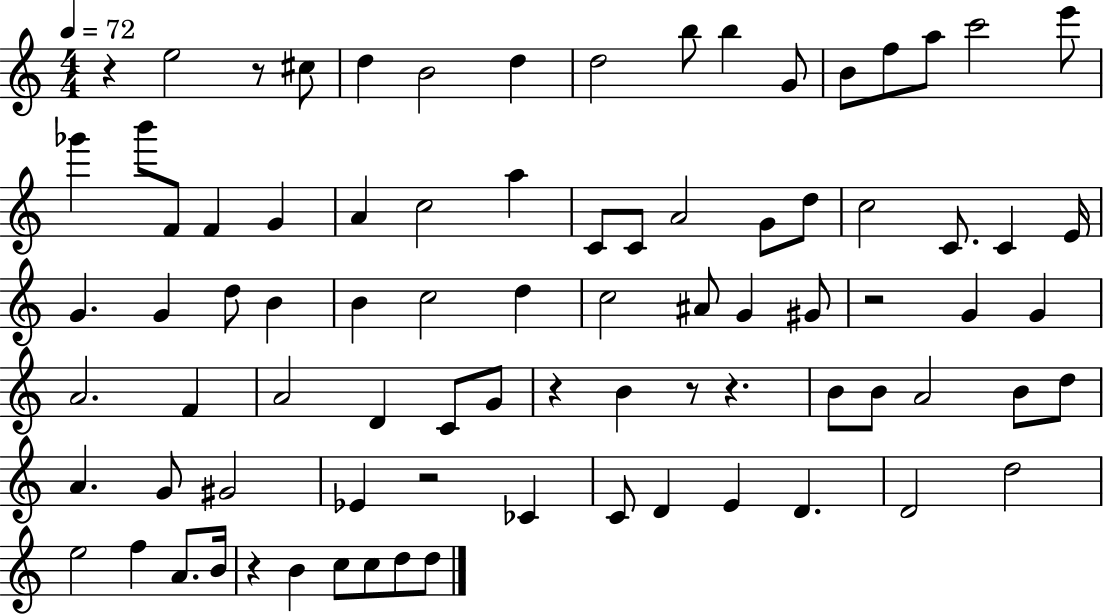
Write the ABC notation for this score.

X:1
T:
M:4/4
L:1/8
Q:1/4=72
K:C
z2 e4 z ^c | d2 B4 d2 | d4 b b2 G | B f a c'4 e' |
_g'2 b' F F2 =G2 | A2 c4 a2 | C C A4 G d | c4 C3/2 C2 E/2 |
G3 G2 d B2 | B2 c4 d2 | c4 ^A G2 ^G | z4 G2 G2 |
A6 F2 | A4 D2 C G | z2 B2 z z3 | B B A4 B d |
A3 G ^G4 | _E2 z4 _C2 | C D2 E2 D3 | D4 d4 |
e4 f2 A3/2 B/2 | z2 B2 c c d d |]